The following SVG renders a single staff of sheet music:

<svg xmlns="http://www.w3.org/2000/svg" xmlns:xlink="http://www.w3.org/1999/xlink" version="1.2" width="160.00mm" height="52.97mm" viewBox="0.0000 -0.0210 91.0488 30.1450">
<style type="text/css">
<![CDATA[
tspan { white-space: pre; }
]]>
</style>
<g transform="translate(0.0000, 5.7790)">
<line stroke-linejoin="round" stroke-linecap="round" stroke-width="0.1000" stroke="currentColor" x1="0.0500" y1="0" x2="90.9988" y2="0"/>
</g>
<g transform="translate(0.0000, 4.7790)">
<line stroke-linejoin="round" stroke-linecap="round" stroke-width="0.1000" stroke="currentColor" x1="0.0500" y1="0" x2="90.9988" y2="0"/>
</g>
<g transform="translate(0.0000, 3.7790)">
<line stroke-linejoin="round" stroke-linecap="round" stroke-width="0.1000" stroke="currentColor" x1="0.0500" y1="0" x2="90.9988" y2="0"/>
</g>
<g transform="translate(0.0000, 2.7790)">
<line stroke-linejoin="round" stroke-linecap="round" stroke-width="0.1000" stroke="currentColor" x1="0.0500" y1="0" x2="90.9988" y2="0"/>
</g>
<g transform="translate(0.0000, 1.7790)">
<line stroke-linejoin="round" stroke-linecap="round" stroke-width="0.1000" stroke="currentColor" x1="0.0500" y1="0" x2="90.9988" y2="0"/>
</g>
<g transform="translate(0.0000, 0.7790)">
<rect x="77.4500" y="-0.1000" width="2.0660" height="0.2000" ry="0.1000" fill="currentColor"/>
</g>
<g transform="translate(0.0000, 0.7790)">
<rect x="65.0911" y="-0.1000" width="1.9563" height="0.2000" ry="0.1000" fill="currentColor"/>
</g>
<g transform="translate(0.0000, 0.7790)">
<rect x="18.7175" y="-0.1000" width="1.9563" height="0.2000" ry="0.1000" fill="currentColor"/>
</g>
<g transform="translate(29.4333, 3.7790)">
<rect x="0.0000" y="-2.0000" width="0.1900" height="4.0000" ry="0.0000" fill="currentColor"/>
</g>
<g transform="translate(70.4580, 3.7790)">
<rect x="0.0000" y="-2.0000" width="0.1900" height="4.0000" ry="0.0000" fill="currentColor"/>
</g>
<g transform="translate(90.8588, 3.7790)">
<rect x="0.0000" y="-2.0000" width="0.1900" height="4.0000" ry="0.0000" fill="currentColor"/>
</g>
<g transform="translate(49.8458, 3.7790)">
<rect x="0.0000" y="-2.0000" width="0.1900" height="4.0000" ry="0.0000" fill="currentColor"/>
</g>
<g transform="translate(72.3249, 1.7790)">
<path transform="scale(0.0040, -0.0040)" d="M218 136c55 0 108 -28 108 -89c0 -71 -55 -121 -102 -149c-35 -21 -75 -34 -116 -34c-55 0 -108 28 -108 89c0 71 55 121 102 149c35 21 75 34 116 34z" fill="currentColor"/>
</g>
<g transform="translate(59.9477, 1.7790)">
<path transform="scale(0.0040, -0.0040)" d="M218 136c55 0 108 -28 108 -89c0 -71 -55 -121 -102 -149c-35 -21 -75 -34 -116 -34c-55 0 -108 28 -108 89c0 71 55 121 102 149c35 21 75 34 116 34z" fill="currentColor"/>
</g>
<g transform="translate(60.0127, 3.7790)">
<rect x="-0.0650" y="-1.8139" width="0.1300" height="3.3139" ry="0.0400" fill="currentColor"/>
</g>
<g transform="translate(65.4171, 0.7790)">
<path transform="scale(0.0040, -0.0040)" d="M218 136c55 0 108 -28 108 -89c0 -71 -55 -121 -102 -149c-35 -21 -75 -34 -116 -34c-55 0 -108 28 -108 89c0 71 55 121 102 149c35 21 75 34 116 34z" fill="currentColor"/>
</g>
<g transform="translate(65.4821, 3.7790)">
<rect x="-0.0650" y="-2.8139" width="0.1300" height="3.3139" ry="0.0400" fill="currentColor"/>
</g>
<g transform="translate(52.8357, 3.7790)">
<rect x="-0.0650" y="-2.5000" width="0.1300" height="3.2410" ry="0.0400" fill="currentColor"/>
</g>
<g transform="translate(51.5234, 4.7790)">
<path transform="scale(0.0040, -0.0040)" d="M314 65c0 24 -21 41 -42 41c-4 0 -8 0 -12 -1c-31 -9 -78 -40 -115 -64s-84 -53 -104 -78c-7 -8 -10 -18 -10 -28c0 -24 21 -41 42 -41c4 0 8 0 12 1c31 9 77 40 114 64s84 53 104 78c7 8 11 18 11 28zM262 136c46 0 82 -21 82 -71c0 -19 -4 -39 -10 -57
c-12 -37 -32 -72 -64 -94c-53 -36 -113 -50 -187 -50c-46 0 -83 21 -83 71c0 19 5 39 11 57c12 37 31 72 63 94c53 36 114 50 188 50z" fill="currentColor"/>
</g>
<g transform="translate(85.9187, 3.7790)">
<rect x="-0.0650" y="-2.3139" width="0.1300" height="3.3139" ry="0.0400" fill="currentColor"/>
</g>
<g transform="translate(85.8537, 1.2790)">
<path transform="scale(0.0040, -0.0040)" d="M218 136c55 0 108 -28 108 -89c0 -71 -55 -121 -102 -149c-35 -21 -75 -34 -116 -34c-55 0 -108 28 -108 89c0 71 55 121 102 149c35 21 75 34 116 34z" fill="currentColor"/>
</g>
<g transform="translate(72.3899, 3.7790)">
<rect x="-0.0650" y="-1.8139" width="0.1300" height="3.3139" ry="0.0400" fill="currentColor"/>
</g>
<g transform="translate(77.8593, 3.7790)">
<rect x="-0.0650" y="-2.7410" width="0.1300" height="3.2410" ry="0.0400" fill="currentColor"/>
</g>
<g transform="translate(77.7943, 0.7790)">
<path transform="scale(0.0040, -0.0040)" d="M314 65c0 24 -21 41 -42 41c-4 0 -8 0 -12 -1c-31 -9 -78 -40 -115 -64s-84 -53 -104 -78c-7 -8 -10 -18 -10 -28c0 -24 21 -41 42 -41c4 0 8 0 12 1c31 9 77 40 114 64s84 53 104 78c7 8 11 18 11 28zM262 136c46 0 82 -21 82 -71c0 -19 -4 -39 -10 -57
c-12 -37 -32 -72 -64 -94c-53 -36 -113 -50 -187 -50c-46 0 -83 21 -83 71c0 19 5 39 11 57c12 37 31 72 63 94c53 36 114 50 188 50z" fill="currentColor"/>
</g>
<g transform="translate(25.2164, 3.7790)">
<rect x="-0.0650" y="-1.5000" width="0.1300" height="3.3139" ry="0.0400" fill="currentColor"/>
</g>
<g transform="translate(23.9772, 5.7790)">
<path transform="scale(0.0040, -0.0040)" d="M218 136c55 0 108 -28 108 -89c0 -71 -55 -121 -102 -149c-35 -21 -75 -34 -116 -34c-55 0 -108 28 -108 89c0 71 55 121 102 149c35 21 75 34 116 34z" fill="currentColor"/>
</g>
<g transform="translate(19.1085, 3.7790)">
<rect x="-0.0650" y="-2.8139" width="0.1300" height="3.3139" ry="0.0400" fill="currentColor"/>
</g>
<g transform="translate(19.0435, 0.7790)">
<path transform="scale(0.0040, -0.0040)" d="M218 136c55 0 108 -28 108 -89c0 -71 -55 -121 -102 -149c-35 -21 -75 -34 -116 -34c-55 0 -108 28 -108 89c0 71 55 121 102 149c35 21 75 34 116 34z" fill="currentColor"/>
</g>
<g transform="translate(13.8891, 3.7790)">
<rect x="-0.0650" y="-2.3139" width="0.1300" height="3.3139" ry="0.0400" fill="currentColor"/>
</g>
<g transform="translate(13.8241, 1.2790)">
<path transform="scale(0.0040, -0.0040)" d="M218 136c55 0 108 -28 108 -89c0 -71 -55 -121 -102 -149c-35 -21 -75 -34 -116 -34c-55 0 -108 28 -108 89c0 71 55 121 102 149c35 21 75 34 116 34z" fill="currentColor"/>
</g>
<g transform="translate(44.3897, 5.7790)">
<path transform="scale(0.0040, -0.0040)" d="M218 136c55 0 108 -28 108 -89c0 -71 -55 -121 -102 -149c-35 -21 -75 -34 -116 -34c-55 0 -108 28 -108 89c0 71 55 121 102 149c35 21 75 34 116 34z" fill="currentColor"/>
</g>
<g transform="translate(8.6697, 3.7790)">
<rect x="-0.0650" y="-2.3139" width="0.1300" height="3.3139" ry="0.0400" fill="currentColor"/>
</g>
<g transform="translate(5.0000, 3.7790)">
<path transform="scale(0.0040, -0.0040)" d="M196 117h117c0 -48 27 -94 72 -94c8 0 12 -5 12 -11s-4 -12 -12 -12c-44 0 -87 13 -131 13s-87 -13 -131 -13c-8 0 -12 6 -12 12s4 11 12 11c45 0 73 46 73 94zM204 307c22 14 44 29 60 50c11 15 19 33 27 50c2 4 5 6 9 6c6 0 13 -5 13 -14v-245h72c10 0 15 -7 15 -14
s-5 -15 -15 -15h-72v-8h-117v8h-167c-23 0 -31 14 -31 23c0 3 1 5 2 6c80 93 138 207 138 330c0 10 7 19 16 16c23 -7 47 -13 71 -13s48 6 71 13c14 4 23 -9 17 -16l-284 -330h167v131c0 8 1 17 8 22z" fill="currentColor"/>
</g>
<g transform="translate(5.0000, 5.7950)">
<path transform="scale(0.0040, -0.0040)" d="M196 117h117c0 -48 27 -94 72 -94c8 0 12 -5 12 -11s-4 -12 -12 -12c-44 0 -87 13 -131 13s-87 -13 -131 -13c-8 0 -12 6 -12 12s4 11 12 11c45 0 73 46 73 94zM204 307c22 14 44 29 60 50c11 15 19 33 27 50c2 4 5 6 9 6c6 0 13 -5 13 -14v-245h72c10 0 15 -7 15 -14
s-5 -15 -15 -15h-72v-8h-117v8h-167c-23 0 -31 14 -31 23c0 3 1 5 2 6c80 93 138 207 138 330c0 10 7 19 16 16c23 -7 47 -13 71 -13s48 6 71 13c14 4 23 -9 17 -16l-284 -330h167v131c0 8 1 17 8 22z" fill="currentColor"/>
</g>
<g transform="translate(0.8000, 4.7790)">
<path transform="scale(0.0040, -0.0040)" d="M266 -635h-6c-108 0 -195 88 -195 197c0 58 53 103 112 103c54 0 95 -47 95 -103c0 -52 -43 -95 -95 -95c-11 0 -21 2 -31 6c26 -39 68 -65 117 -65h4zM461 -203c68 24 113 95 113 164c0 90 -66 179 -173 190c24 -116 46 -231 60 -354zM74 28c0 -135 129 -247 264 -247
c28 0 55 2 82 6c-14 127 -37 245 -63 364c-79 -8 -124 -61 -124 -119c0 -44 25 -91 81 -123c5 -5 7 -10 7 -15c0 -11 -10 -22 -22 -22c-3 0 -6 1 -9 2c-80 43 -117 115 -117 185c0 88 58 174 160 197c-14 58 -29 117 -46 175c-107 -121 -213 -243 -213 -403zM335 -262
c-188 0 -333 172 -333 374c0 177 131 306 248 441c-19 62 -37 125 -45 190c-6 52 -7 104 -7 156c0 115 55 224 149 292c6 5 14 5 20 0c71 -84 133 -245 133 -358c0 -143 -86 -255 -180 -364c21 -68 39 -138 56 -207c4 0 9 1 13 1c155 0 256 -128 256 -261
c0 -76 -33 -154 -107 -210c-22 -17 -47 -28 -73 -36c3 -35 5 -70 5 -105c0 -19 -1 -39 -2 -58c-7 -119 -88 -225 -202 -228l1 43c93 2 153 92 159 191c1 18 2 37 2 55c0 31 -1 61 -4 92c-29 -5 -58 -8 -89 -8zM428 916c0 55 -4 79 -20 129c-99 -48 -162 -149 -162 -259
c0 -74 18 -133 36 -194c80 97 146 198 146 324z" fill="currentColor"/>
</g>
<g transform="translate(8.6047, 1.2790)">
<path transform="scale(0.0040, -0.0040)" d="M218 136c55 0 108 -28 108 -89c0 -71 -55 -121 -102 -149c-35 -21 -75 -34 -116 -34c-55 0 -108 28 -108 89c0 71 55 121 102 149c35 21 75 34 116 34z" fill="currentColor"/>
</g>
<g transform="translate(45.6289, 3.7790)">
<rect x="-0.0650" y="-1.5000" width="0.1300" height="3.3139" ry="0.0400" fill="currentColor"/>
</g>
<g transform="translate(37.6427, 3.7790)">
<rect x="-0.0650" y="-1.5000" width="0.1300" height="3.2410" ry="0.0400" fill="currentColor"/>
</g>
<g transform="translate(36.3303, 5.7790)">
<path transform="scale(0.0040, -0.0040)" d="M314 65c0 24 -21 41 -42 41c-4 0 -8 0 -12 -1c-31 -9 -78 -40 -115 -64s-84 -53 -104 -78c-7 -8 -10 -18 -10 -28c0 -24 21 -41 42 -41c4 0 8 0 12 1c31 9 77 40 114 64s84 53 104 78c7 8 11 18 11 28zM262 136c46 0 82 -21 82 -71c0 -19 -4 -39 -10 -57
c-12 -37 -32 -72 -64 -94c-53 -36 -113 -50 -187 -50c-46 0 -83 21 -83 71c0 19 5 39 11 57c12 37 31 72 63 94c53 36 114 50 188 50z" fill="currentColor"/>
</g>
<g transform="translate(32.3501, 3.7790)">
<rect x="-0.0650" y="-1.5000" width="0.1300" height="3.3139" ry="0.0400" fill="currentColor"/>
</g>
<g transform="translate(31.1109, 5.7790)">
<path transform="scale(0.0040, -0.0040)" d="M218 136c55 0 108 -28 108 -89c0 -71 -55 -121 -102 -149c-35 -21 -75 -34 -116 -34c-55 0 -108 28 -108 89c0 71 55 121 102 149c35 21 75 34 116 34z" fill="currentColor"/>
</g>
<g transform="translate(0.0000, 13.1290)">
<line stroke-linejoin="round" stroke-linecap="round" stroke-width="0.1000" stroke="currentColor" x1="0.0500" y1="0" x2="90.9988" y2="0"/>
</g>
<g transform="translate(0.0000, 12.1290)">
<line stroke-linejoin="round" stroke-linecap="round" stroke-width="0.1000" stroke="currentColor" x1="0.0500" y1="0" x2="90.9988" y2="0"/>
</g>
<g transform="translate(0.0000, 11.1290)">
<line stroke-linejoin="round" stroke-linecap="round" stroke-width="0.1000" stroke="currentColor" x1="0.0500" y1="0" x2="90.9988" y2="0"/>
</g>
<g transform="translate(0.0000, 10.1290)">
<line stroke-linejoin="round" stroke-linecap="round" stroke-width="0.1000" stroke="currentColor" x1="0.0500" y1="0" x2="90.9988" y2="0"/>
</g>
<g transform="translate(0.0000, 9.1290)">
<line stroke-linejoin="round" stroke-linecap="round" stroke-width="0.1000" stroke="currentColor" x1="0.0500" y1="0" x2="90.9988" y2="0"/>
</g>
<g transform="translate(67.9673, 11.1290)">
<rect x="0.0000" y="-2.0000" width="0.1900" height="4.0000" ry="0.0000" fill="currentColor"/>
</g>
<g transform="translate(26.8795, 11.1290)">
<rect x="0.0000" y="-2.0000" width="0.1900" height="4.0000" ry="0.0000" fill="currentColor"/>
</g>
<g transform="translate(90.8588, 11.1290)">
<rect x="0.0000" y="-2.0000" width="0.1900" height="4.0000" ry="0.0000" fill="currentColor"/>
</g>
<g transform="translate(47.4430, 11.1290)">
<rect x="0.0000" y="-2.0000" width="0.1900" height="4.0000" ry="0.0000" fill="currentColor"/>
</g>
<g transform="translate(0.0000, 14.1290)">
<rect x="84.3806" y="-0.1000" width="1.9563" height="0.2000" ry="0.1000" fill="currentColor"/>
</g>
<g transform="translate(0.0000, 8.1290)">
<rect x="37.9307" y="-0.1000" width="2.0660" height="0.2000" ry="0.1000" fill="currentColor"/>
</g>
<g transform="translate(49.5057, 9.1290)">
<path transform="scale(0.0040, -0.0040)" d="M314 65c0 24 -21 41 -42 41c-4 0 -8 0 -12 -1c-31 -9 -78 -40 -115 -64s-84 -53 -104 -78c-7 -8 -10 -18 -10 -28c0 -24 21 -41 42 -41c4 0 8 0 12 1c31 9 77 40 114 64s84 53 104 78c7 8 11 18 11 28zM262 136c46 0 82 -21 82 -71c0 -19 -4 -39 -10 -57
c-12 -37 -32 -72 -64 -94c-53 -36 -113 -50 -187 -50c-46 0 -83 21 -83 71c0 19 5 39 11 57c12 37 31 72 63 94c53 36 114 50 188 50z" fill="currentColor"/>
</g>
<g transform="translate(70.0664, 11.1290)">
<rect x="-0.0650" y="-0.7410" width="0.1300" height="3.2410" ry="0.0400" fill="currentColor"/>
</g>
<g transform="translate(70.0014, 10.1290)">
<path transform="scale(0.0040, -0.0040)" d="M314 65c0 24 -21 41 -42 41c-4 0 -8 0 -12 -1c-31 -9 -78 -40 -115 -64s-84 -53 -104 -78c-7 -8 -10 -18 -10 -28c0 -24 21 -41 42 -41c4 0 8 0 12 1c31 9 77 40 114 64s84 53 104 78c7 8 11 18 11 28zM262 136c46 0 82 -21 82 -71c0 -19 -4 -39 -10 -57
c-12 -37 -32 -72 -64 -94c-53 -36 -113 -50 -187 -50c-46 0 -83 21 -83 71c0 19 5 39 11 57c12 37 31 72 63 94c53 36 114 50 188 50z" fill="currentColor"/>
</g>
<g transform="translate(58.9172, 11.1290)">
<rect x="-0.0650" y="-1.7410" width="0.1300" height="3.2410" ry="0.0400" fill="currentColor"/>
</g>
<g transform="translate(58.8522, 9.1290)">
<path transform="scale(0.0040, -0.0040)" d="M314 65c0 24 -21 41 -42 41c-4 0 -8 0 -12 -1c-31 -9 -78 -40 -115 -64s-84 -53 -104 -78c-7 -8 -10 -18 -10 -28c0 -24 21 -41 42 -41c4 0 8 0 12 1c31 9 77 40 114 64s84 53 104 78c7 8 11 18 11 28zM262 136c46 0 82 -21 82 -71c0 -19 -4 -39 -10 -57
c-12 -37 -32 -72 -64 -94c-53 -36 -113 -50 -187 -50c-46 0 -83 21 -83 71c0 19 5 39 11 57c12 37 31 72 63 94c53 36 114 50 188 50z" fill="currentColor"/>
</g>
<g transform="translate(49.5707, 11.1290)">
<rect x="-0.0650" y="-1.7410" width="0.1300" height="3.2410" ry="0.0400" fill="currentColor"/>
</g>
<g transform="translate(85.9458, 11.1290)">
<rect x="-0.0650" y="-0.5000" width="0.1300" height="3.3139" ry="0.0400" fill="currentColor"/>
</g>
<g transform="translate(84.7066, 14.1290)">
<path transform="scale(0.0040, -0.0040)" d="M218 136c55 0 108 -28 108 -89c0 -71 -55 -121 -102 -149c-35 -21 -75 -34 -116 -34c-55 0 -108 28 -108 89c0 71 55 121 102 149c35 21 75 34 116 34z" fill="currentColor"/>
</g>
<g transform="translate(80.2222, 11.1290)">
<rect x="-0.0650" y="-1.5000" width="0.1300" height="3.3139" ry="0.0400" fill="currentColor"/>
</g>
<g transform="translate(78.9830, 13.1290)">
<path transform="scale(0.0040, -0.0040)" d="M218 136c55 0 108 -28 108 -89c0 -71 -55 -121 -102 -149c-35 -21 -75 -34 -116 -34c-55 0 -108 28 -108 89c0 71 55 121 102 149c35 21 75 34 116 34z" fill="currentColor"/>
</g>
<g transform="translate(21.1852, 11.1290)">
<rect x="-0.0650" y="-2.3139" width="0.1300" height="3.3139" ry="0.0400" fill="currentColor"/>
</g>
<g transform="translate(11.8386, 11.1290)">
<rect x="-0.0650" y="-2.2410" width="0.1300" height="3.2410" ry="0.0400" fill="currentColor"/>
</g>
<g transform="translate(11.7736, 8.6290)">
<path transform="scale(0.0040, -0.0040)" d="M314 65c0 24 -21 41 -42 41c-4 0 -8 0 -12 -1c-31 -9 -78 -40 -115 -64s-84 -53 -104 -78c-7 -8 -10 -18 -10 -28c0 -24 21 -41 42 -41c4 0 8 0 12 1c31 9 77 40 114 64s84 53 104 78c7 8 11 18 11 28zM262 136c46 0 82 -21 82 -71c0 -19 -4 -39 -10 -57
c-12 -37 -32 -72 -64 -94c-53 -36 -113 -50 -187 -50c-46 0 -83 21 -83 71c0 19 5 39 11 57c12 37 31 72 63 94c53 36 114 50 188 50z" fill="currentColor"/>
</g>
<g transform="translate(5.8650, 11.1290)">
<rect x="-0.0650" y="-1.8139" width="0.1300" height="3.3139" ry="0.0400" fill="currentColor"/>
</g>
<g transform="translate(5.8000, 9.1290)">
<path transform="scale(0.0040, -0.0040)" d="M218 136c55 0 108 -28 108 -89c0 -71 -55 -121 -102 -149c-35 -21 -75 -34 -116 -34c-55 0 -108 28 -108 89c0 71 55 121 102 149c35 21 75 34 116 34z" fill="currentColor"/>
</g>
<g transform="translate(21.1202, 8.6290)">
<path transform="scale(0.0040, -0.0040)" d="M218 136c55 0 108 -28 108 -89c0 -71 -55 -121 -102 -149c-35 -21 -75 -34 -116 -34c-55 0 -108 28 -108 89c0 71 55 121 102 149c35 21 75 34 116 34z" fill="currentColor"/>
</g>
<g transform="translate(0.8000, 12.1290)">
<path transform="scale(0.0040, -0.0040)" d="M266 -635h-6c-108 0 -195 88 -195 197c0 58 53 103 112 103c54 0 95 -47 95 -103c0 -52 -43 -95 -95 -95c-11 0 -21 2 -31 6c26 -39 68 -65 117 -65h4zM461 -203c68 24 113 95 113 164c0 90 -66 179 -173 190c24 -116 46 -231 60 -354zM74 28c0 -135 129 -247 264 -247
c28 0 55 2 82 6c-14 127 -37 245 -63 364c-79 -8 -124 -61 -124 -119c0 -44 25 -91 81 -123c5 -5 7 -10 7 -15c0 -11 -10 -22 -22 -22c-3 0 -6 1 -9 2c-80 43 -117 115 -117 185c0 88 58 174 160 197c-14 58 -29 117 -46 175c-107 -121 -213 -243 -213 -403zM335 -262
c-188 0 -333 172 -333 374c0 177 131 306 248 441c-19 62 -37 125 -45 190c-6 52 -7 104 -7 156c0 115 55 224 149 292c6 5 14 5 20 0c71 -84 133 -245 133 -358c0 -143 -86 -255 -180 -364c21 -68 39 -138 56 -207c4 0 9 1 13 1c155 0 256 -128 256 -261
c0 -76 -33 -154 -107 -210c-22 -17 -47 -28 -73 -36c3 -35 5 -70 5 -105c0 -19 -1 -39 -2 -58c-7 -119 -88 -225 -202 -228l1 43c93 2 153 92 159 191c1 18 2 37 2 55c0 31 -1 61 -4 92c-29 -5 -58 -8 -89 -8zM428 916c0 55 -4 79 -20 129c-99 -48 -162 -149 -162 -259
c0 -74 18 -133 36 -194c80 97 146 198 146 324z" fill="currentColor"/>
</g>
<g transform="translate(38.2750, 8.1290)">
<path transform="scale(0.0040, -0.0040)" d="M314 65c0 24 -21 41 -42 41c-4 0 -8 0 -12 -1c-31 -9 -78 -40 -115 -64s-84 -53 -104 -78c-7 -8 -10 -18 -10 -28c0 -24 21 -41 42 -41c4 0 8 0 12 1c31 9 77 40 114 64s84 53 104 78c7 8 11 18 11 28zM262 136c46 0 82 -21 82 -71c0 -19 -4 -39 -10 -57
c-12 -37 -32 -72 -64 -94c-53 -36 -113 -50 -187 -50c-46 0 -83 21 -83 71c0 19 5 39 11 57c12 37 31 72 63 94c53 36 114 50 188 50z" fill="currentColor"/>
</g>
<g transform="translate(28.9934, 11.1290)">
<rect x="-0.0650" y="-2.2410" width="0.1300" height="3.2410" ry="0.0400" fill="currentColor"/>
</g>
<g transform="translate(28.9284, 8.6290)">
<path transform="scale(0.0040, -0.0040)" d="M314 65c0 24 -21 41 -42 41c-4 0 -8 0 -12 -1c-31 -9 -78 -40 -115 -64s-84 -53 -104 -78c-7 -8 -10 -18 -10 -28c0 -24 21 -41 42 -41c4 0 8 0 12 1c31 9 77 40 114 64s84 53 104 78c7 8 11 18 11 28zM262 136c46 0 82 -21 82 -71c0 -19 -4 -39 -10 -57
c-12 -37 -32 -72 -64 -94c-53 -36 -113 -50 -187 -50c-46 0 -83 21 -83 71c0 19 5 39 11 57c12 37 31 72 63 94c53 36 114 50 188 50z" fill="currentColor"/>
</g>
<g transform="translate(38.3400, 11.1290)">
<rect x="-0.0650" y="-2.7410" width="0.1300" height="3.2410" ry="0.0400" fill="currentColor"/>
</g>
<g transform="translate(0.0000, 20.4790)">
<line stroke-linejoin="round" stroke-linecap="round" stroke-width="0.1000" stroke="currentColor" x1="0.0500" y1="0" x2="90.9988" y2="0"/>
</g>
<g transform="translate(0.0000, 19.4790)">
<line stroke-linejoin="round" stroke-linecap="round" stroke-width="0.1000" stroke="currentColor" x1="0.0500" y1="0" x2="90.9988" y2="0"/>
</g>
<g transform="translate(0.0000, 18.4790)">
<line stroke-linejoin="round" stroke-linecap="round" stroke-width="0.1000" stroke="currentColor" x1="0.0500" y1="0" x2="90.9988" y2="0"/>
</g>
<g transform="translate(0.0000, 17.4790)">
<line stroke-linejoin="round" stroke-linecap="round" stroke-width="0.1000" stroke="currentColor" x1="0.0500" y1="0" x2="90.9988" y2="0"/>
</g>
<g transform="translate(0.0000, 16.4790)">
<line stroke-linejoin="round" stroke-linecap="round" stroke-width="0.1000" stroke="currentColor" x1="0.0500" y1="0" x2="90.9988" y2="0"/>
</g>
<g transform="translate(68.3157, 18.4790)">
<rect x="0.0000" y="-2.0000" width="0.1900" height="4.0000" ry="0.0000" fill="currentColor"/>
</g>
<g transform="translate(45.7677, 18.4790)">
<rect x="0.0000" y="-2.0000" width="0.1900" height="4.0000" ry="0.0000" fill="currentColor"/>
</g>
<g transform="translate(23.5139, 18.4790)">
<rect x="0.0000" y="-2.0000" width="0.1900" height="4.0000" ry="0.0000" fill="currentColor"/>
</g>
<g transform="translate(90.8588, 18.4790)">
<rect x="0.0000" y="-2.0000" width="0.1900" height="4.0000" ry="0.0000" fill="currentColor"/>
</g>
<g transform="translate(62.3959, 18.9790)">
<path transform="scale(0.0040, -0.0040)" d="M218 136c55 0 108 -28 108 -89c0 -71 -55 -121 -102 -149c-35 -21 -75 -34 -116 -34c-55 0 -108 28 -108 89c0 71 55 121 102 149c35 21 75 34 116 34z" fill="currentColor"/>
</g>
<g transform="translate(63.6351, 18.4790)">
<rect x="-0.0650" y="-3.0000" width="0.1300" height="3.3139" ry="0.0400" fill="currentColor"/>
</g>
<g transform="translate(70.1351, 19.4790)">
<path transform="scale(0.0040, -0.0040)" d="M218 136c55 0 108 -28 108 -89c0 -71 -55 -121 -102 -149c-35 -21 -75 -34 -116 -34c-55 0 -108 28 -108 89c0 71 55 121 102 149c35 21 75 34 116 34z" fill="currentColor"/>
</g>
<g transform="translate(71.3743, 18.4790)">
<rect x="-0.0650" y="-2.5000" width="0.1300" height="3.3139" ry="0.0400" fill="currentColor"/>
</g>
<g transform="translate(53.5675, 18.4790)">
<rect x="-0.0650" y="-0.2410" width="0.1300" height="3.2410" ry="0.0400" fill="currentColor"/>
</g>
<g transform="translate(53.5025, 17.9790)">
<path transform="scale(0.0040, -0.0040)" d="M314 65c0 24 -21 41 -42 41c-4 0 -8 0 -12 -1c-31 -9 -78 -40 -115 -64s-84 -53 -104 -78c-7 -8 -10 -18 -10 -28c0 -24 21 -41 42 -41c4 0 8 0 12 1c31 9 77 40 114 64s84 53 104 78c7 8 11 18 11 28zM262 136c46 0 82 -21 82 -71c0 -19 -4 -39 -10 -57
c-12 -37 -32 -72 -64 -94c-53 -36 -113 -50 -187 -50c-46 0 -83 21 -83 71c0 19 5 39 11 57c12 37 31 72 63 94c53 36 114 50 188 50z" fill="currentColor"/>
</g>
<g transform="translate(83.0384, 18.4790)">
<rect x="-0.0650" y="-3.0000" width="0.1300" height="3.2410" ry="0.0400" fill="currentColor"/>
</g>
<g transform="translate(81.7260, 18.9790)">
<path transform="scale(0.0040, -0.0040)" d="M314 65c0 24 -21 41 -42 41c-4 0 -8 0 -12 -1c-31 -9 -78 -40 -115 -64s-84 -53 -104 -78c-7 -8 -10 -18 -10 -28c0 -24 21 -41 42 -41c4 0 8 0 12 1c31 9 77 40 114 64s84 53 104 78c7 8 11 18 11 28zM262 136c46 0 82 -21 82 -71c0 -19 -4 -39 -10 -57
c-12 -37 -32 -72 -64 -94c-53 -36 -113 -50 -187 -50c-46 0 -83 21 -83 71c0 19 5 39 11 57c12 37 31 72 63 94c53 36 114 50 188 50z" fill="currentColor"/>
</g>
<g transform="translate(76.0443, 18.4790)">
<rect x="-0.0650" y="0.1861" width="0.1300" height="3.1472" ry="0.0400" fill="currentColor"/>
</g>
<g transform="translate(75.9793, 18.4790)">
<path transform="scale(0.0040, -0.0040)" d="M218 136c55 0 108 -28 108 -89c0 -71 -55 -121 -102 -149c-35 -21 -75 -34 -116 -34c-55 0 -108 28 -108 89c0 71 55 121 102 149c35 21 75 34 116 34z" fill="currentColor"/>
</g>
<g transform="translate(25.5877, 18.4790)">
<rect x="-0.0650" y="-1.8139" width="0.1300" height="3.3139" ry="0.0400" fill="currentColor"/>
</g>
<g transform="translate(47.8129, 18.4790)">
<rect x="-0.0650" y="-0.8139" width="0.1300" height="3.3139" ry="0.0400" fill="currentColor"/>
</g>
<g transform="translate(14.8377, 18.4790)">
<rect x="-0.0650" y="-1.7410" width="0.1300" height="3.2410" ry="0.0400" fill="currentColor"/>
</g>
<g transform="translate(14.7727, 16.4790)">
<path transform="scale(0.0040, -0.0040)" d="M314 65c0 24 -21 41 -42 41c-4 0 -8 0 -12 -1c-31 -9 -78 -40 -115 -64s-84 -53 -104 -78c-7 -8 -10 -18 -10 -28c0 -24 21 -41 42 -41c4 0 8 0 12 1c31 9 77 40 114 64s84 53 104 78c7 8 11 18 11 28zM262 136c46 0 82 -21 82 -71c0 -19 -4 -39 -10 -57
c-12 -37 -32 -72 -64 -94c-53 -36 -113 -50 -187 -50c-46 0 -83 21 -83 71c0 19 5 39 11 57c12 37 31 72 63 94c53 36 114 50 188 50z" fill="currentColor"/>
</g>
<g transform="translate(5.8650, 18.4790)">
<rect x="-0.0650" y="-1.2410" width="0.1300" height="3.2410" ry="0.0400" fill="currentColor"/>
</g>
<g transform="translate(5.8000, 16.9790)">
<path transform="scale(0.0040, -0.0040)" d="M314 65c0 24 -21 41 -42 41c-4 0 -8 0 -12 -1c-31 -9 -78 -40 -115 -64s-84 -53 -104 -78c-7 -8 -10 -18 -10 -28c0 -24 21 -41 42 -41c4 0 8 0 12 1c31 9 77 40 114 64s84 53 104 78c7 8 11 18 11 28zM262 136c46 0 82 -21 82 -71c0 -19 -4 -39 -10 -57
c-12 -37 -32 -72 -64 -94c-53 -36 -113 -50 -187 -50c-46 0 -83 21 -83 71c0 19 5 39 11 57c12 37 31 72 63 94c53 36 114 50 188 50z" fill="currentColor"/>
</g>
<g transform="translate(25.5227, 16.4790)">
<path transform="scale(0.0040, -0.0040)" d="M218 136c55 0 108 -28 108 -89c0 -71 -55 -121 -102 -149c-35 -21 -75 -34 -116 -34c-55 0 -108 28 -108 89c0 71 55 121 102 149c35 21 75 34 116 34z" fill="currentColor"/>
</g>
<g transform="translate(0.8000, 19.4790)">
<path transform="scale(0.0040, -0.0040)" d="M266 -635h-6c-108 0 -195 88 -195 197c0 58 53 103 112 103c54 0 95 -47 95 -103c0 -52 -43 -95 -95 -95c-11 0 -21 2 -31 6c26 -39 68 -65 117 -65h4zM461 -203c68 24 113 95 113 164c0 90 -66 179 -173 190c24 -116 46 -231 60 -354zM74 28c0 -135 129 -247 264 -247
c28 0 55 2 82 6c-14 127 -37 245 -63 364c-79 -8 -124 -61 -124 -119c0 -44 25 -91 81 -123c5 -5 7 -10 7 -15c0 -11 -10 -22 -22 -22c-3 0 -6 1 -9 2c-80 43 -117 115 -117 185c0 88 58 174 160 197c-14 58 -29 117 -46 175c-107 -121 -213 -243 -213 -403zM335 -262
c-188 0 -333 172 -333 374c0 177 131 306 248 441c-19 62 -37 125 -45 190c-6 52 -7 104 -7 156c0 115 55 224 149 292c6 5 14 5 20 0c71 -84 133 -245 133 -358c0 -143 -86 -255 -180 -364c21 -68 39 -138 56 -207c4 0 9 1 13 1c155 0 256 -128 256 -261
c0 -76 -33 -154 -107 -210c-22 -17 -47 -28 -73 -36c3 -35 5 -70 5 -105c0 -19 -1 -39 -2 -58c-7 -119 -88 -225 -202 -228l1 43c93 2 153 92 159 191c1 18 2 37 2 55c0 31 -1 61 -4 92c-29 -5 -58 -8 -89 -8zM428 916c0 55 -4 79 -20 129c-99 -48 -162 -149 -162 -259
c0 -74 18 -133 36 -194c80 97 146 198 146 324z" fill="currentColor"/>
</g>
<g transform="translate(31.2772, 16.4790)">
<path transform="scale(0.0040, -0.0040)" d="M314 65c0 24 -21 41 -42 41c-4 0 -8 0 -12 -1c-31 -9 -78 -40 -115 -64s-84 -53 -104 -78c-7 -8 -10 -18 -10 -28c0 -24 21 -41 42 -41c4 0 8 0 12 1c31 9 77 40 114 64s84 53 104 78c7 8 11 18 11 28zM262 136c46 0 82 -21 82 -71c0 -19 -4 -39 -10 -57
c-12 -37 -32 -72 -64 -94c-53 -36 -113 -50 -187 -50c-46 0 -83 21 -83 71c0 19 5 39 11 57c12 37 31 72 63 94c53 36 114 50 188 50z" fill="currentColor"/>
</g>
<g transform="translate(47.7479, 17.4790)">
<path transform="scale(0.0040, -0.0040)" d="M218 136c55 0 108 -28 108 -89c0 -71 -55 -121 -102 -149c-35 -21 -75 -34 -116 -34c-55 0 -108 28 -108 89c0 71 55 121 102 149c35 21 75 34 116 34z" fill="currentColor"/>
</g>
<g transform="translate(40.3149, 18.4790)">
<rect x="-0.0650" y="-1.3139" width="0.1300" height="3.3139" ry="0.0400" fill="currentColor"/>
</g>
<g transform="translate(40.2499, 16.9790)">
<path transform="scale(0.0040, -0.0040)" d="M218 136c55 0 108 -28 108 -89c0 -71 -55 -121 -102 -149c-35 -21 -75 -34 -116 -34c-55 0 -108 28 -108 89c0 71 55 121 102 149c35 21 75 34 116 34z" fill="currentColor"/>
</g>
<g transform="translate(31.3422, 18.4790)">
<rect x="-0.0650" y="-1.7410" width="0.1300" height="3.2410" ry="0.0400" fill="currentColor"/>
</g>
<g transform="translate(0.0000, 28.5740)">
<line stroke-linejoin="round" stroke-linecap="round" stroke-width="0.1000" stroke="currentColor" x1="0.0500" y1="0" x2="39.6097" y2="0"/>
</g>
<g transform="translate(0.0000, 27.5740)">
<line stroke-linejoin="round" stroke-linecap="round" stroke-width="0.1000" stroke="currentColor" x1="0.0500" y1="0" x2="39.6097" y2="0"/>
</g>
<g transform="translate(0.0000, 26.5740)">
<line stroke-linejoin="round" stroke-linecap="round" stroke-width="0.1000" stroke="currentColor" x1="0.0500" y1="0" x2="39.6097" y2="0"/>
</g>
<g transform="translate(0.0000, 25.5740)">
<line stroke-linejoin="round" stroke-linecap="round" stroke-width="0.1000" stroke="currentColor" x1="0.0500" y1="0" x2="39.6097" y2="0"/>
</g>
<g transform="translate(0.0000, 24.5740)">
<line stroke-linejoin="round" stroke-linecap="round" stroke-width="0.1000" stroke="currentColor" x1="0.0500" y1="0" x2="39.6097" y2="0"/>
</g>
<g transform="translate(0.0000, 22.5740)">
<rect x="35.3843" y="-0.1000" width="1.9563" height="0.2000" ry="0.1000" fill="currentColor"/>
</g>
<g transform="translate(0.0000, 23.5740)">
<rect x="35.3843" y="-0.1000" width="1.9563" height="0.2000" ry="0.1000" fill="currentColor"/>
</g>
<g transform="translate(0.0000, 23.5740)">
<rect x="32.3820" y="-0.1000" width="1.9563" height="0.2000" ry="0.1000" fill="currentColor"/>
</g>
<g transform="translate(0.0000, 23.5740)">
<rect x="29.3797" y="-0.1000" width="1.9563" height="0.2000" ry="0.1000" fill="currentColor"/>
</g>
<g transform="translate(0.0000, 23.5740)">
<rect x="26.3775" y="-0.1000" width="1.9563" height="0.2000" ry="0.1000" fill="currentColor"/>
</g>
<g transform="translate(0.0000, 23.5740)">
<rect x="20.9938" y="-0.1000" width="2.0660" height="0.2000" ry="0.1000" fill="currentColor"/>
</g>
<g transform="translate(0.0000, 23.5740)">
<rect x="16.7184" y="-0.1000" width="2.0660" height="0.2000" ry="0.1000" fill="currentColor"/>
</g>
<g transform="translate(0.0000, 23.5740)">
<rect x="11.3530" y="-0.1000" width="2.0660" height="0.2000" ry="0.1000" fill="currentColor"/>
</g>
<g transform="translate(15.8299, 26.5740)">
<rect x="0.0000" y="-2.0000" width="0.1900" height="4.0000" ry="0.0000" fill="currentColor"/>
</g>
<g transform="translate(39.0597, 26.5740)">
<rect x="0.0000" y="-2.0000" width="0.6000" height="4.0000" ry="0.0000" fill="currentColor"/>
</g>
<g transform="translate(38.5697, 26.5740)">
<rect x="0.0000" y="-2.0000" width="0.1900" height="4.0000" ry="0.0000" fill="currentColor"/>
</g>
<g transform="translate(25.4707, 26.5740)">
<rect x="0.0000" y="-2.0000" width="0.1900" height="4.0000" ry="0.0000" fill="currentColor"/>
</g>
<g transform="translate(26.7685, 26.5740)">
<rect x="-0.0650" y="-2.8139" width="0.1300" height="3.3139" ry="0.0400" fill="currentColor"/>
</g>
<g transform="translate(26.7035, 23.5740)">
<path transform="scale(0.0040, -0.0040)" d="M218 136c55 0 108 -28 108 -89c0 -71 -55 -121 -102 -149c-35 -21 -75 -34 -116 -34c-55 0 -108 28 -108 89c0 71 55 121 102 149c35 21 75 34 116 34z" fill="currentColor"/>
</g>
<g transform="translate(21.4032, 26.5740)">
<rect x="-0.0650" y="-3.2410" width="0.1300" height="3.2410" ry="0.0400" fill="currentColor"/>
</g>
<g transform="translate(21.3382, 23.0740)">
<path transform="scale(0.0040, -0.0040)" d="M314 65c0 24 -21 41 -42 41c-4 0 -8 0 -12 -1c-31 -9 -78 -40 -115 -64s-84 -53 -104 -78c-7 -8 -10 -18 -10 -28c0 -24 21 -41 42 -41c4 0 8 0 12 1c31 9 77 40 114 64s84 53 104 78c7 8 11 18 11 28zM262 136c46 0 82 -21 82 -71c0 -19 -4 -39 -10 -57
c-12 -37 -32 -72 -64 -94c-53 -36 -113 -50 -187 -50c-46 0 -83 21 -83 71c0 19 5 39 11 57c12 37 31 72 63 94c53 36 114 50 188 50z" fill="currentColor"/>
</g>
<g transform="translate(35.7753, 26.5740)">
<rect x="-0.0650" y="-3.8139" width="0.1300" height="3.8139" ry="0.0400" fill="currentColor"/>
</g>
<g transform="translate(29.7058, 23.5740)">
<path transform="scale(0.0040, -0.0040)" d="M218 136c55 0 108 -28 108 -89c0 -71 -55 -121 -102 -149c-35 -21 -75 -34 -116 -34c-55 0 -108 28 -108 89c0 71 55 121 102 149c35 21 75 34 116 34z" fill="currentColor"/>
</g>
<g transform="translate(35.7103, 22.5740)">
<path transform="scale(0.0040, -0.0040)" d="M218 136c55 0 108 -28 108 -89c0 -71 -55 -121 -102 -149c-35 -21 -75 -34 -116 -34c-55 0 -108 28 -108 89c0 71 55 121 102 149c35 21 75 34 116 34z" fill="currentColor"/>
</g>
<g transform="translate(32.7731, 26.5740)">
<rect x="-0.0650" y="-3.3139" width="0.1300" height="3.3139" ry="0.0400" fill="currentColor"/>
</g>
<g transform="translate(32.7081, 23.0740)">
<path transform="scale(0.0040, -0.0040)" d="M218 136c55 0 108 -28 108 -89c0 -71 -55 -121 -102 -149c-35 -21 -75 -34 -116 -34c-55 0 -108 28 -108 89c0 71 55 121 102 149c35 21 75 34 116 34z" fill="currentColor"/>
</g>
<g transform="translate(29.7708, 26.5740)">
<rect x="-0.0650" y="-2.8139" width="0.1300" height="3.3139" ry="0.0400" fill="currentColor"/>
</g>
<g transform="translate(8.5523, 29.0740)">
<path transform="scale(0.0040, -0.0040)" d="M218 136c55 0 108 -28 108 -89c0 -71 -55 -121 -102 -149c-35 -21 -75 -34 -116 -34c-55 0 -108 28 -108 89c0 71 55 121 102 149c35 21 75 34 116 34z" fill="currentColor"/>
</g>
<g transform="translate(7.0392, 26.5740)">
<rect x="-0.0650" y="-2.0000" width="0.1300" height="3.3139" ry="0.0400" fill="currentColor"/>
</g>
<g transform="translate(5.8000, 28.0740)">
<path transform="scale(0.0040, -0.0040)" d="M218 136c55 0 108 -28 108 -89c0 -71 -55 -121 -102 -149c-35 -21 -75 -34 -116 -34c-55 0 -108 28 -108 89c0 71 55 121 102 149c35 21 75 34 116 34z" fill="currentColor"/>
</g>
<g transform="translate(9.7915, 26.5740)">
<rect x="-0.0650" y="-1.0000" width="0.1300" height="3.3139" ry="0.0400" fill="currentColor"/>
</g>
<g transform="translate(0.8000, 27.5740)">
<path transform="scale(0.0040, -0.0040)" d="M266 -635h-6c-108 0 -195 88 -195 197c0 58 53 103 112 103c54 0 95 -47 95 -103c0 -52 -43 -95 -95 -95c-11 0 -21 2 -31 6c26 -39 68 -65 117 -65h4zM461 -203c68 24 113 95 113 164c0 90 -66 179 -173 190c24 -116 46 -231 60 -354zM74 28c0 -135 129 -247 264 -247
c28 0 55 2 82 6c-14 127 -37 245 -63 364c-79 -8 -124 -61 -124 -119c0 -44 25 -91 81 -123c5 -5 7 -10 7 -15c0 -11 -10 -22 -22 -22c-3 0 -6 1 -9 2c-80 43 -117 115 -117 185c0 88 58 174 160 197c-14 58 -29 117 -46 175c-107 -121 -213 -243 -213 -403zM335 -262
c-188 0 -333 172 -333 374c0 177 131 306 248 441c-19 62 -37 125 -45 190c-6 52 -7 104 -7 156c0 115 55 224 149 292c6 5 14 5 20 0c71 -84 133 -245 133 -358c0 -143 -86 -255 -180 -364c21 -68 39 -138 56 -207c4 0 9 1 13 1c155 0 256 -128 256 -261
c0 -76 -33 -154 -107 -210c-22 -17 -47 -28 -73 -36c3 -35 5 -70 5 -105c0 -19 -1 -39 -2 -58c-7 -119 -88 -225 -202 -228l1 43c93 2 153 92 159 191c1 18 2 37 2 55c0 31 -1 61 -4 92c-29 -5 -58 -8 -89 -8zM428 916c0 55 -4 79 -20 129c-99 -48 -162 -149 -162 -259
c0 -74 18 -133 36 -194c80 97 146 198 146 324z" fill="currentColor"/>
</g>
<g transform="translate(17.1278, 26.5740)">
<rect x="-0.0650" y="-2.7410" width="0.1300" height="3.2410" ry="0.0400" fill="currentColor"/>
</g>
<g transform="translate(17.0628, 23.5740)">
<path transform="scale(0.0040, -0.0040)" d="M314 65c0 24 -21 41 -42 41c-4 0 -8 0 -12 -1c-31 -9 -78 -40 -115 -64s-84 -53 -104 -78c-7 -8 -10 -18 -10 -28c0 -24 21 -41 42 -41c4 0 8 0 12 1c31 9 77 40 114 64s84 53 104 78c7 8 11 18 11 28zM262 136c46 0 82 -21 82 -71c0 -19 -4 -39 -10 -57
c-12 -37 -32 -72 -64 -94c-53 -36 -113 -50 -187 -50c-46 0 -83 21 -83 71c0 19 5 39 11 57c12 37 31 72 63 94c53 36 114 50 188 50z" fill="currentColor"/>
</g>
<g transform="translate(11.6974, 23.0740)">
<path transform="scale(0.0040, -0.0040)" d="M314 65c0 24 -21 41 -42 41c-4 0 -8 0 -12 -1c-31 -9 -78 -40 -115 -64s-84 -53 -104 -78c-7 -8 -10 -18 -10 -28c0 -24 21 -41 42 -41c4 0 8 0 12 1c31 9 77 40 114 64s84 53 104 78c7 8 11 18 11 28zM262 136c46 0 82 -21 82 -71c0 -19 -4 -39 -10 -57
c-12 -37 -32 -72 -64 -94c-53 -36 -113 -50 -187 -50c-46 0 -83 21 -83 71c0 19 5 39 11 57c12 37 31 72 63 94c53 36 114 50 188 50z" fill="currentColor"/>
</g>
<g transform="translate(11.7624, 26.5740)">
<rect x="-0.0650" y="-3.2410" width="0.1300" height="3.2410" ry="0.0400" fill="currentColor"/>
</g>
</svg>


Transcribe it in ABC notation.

X:1
T:
M:4/4
L:1/8
K:C
g2 g2 a2 E2 | E2 E4 E2 | G4 f2 a2 | f2 a4 g2 |
f2 g4 g2 | g4 a4 | f4 f4 | d4 E2 C2 |
e4 f4 | f2 f4 e2 | d2 c4 A2 | G2 B2 A4 |
F2 D2 b4 | a4 b4 | a2 a2 b2 c'2 |]